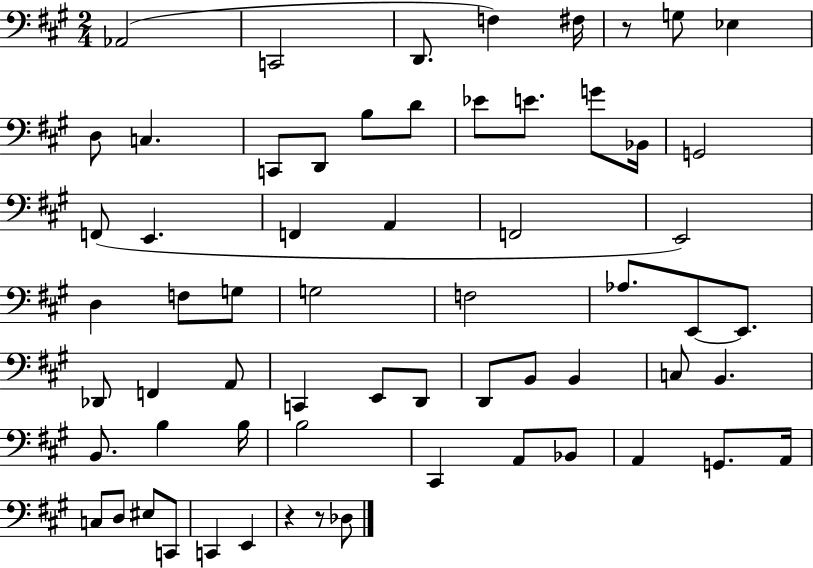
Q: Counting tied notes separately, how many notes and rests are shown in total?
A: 63